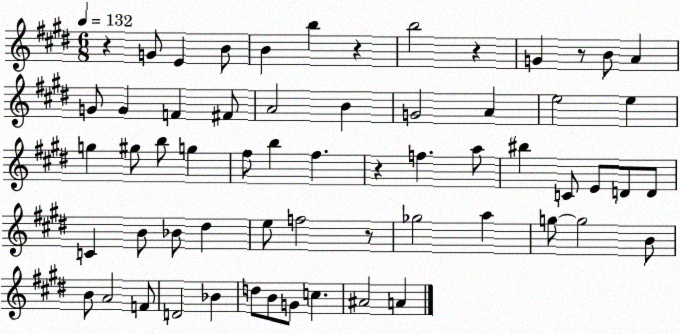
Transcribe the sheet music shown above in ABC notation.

X:1
T:
M:6/8
L:1/8
Q:1/4=132
K:E
z2 =G E2 B | B2 b2 z2 | b4 z2 | =G2 z B A2 |
=G =G2 =F2 ^F | A4 B2 | =G4 A2 | e4 e2 |
=g2 ^g b =g2 | f b2 f3 | z2 =f3 a | ^b2 =C E =D =D |
=C2 B _B d2 | e =f4 z | _g4 a2 | =g- =g4 B |
B A4 =F | =D4 _B2 | =d B =G =c3 | ^A4 =A2 |]